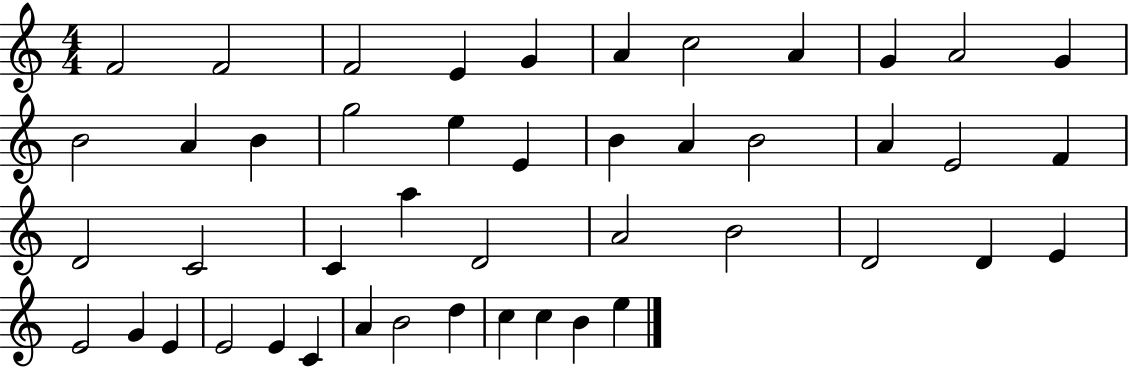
{
  \clef treble
  \numericTimeSignature
  \time 4/4
  \key c \major
  f'2 f'2 | f'2 e'4 g'4 | a'4 c''2 a'4 | g'4 a'2 g'4 | \break b'2 a'4 b'4 | g''2 e''4 e'4 | b'4 a'4 b'2 | a'4 e'2 f'4 | \break d'2 c'2 | c'4 a''4 d'2 | a'2 b'2 | d'2 d'4 e'4 | \break e'2 g'4 e'4 | e'2 e'4 c'4 | a'4 b'2 d''4 | c''4 c''4 b'4 e''4 | \break \bar "|."
}